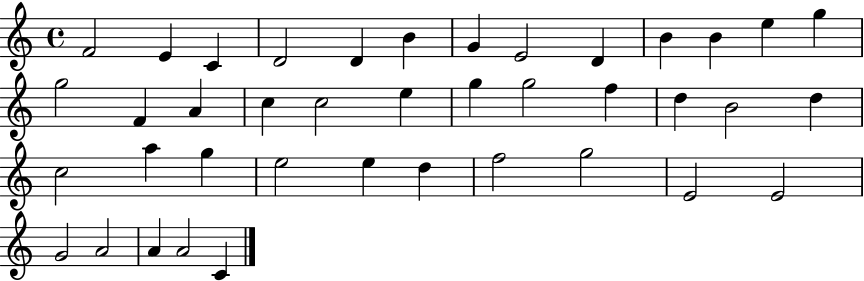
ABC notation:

X:1
T:
M:C
L:1/8
K:C
F4 E2 C2 | D4 D2 B2 | G2 E4 D2 | B2 B2 e2 g2 |
g4 F2 A2 | c2 c4 e2 | g2 g4 f2 | d2 B4 d2 |
c4 a2 g2 | e4 e2 d2 | f4 g4 | E4 E4 |
G4 A4 | A2 A4 C2 |]